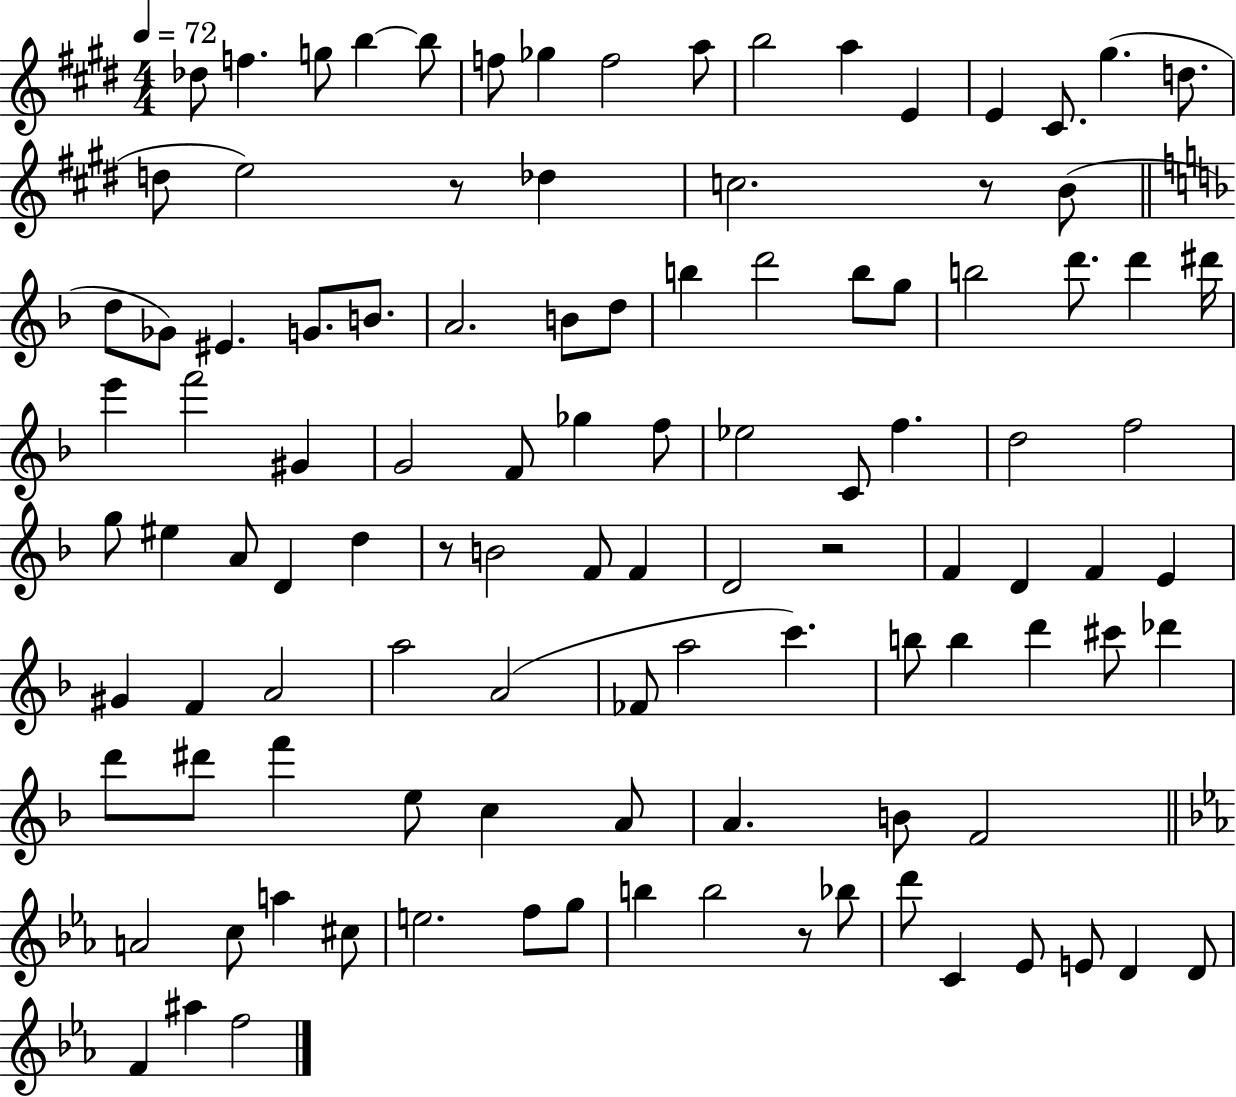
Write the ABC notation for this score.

X:1
T:
M:4/4
L:1/8
Q:1/4=72
K:E
_d =f3 =g b2- b | =f _g2 =f4 a | b4 a2 E2 | E2 C3/2 (g3 =d3/2 |
=d e4) z _d2 | =c6 z (B ||
K:Dm
d _G) ^E3 =G3/2 =B3/2 | A6 =B d | =b2 d'4 =b g | =b4 d'3/2 d'2 ^d'/2 |
e'2 f'4 ^G2 | G4 F _g2 f | _e4 C f3 | d4 f4 |
g ^e2 A D2 d2 | z =B4 F F2 | D4 z4 | F2 D2 F2 E2 |
^G2 F2 A4 | a4 (A4 | _F a4 c'3) | =b =b2 d'2 ^c' _d'2 |
d' ^d' f'2 e c2 A | A3 =B F4 ||
K:Cm
=A4 c =a2 ^c | =e6 f g | =b2 =b4 z _b | d' C2 E =E D2 D |
F2 ^a2 f4 |]